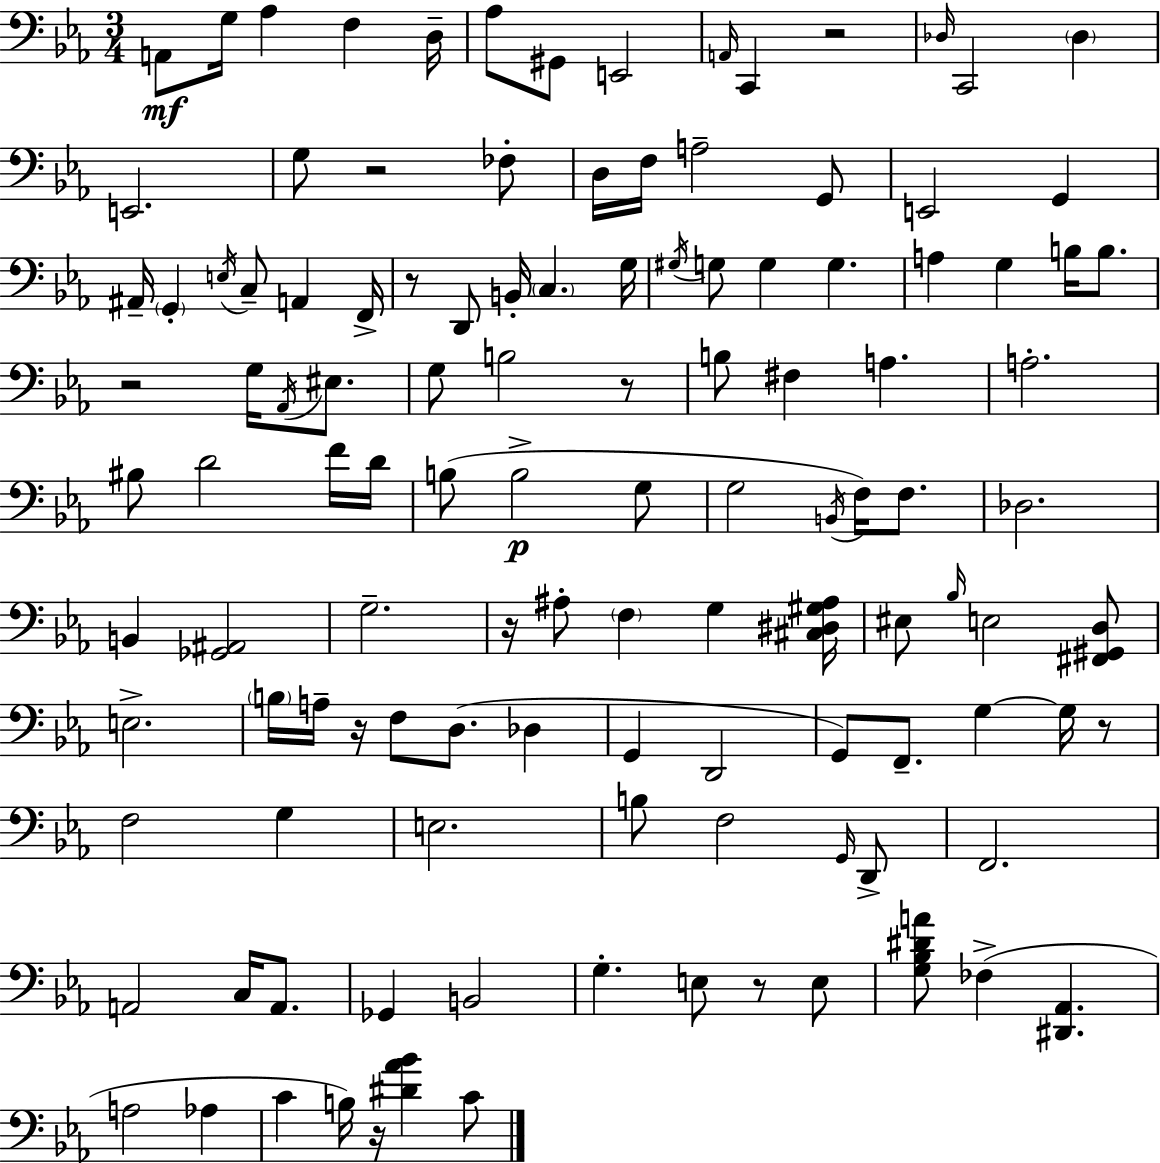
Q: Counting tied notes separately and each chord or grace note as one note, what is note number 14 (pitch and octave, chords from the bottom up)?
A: E2